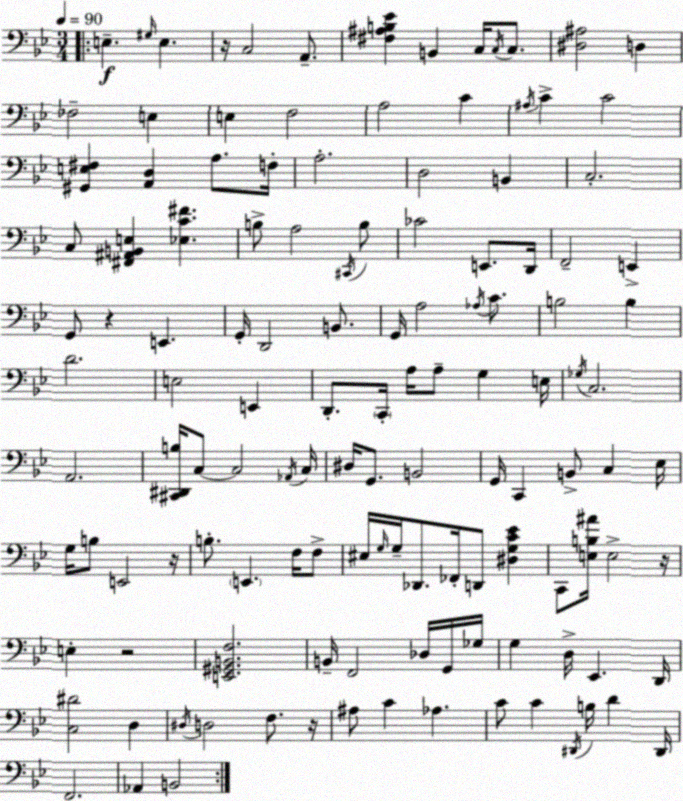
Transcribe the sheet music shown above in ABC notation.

X:1
T:
M:3/4
L:1/8
Q:1/4=90
K:Gm clef=bass
|: !f!!tenuto!=E,3 {^G,/2} =E,3 | z/2 C,4 !tenuto!A,,3/2 | [^F,^A,=B,E]2 =B,,2 C,/2 {/C,/2} C,3/2 | [^D,^A,]4 =D,2 |
!tenuto!_F,4 =E,2 | =E,2 F,4 | A,4 C2 | {/^A,/2} !accent!C2 C4 |
[^G,,=E,^F,]2 [A,,D,]2 A,3/2 .=F,/2 | .A,6 | D,4 =B,,2 | .C,6 |
C, [^F,,^A,,=B,,=E,]2 [_E,C^F]3 | !accent!=B, A,4 {/^C,,/2} =B, | _C4 =E,,3/2 D,,/2 | !tenuto!F,,4 !accent!=E,,2 |
G,, z2 =E,,3 | .G,,/2 D,,4 =B,,3/2 | G,,/2 A,4 {/_A,/2} C3/2 | =B,4 =B,2 |
D6 | =E,4 =E,,2 | .D,,3/2 .C,,/2 A,/2 !tenuto!A, G,2 =E,/2 | {/_G,/2} C,6 |
A,,6 | [^C,,^D,,=B,]/2 =C,- =C,4 {/_A,,/2} =C,/2 | ^D,/2 G,,3/2 =B,,4 | G,,/2 C,,2 !accent!=B,, C,2 E,/2 |
G,/2 =B, =E,,4 z/2 | .=B,3/2 =E,,3 F,/2 !accent!F, | ^E,/2 {G,/2} !tenuto!G,/2 _D,,3/2 ._F,,/2 =D,, [^D,G,C_E]2 | C,, [=E,=B,^A]/2 !accent!=E,4 z/2 |
.=E,2 z4 | [=E,,^G,,=B,,F,]6 | !tenuto!=B,,/2 F,,4 _D,/2 G,,/2 _G,/2 | G,2 !accent!D,/2 E,,3 D,,/2 |
[C,^D]4 =D,2 | {/^D,/2} =D,4 F,3/2 z/2 | ^A, C2 _A,3 | C C2 {/^D,,/2} =B,/2 =D2 ^D,,/2 |
F,,6 | _A,,2 =B,,4 :|